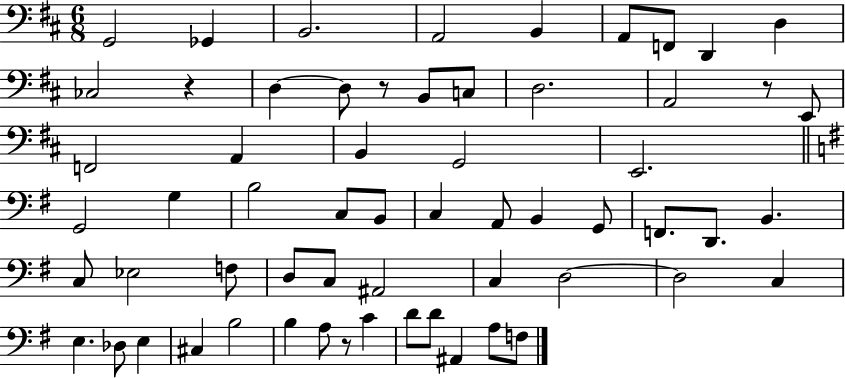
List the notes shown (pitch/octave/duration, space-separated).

G2/h Gb2/q B2/h. A2/h B2/q A2/e F2/e D2/q D3/q Cb3/h R/q D3/q D3/e R/e B2/e C3/e D3/h. A2/h R/e E2/e F2/h A2/q B2/q G2/h E2/h. G2/h G3/q B3/h C3/e B2/e C3/q A2/e B2/q G2/e F2/e. D2/e. B2/q. C3/e Eb3/h F3/e D3/e C3/e A#2/h C3/q D3/h D3/h C3/q E3/q. Db3/e E3/q C#3/q B3/h B3/q A3/e R/e C4/q D4/e D4/e A#2/q A3/e F3/e